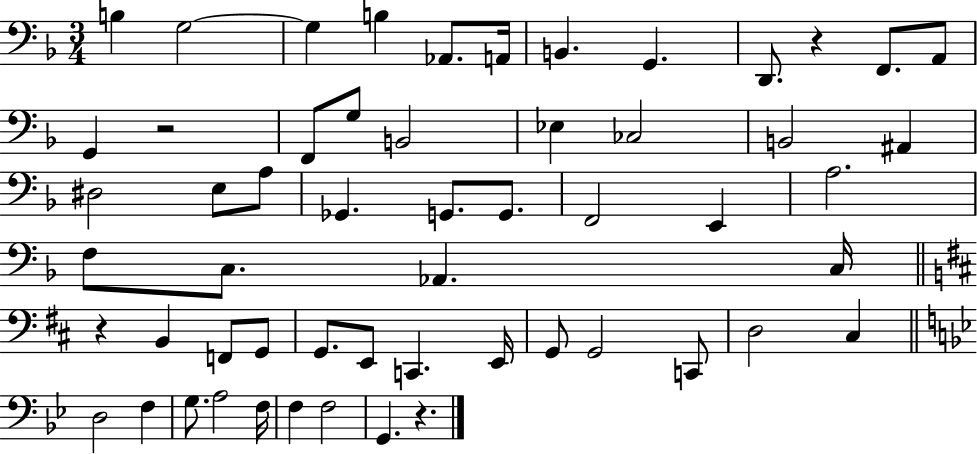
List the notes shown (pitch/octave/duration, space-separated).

B3/q G3/h G3/q B3/q Ab2/e. A2/s B2/q. G2/q. D2/e. R/q F2/e. A2/e G2/q R/h F2/e G3/e B2/h Eb3/q Cb3/h B2/h A#2/q D#3/h E3/e A3/e Gb2/q. G2/e. G2/e. F2/h E2/q A3/h. F3/e C3/e. Ab2/q. C3/s R/q B2/q F2/e G2/e G2/e. E2/e C2/q. E2/s G2/e G2/h C2/e D3/h C#3/q D3/h F3/q G3/e. A3/h F3/s F3/q F3/h G2/q. R/q.